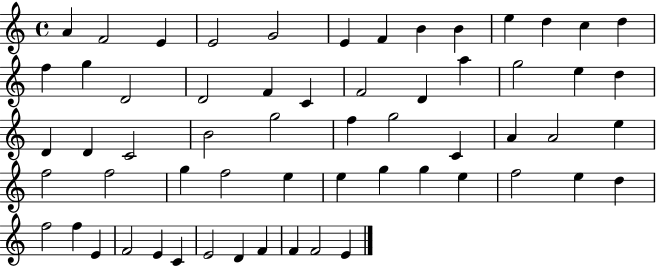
{
  \clef treble
  \time 4/4
  \defaultTimeSignature
  \key c \major
  a'4 f'2 e'4 | e'2 g'2 | e'4 f'4 b'4 b'4 | e''4 d''4 c''4 d''4 | \break f''4 g''4 d'2 | d'2 f'4 c'4 | f'2 d'4 a''4 | g''2 e''4 d''4 | \break d'4 d'4 c'2 | b'2 g''2 | f''4 g''2 c'4 | a'4 a'2 e''4 | \break f''2 f''2 | g''4 f''2 e''4 | e''4 g''4 g''4 e''4 | f''2 e''4 d''4 | \break f''2 f''4 e'4 | f'2 e'4 c'4 | e'2 d'4 f'4 | f'4 f'2 e'4 | \break \bar "|."
}